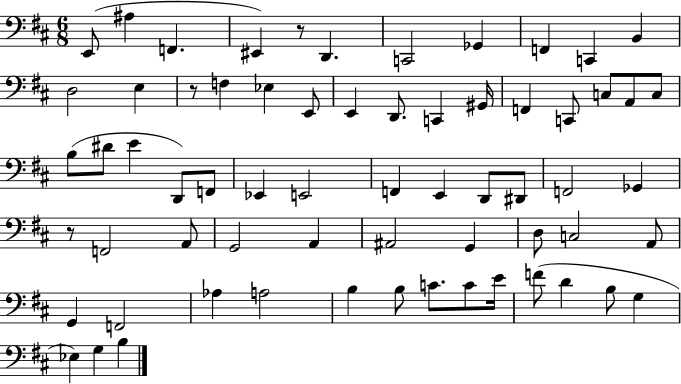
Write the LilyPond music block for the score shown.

{
  \clef bass
  \numericTimeSignature
  \time 6/8
  \key d \major
  e,8( ais4 f,4. | eis,4) r8 d,4. | c,2 ges,4 | f,4 c,4 b,4 | \break d2 e4 | r8 f4 ees4 e,8 | e,4 d,8. c,4 gis,16 | f,4 c,8 c8 a,8 c8 | \break b8( dis'8 e'4 d,8) f,8 | ees,4 e,2 | f,4 e,4 d,8 dis,8 | f,2 ges,4 | \break r8 f,2 a,8 | g,2 a,4 | ais,2 g,4 | d8 c2 a,8 | \break g,4 f,2 | aes4 a2 | b4 b8 c'8. c'8 e'16 | f'8( d'4 b8 g4 | \break ees4) g4 b4 | \bar "|."
}